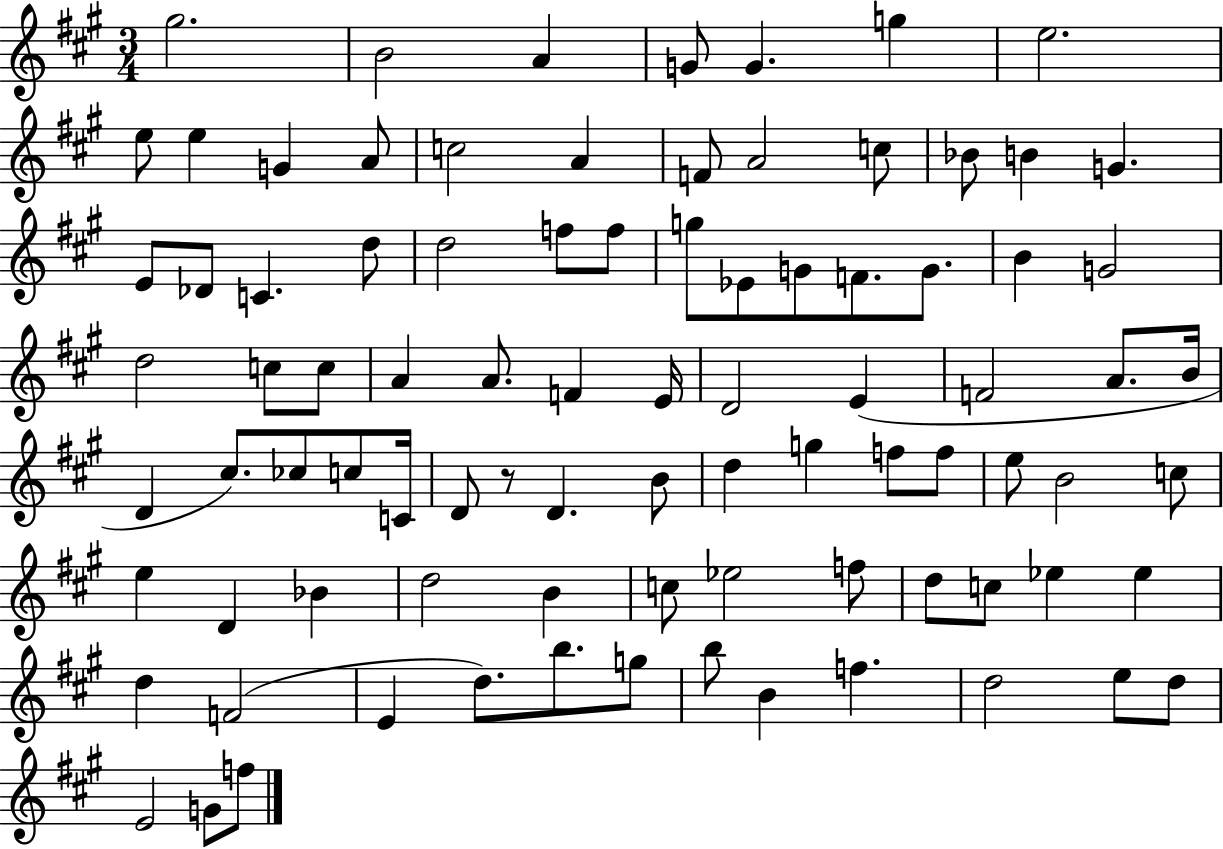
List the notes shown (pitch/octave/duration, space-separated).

G#5/h. B4/h A4/q G4/e G4/q. G5/q E5/h. E5/e E5/q G4/q A4/e C5/h A4/q F4/e A4/h C5/e Bb4/e B4/q G4/q. E4/e Db4/e C4/q. D5/e D5/h F5/e F5/e G5/e Eb4/e G4/e F4/e. G4/e. B4/q G4/h D5/h C5/e C5/e A4/q A4/e. F4/q E4/s D4/h E4/q F4/h A4/e. B4/s D4/q C#5/e. Cb5/e C5/e C4/s D4/e R/e D4/q. B4/e D5/q G5/q F5/e F5/e E5/e B4/h C5/e E5/q D4/q Bb4/q D5/h B4/q C5/e Eb5/h F5/e D5/e C5/e Eb5/q Eb5/q D5/q F4/h E4/q D5/e. B5/e. G5/e B5/e B4/q F5/q. D5/h E5/e D5/e E4/h G4/e F5/e